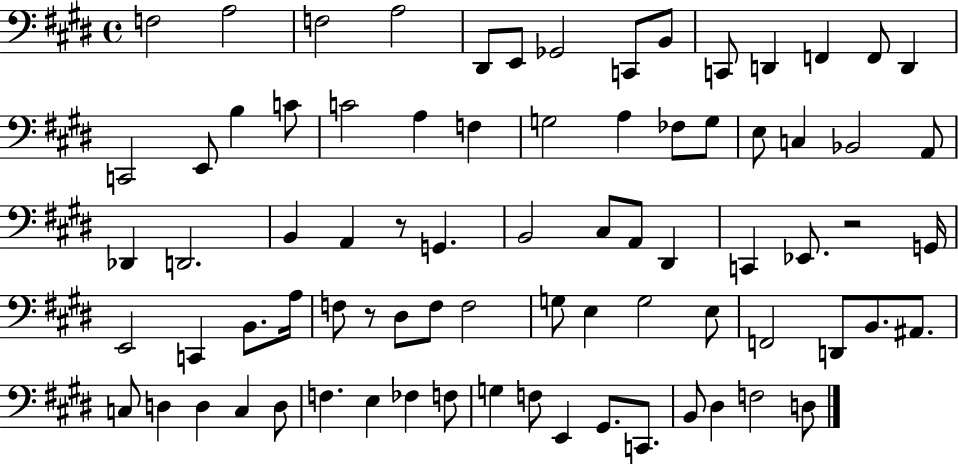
{
  \clef bass
  \time 4/4
  \defaultTimeSignature
  \key e \major
  f2 a2 | f2 a2 | dis,8 e,8 ges,2 c,8 b,8 | c,8 d,4 f,4 f,8 d,4 | \break c,2 e,8 b4 c'8 | c'2 a4 f4 | g2 a4 fes8 g8 | e8 c4 bes,2 a,8 | \break des,4 d,2. | b,4 a,4 r8 g,4. | b,2 cis8 a,8 dis,4 | c,4 ees,8. r2 g,16 | \break e,2 c,4 b,8. a16 | f8 r8 dis8 f8 f2 | g8 e4 g2 e8 | f,2 d,8 b,8. ais,8. | \break c8 d4 d4 c4 d8 | f4. e4 fes4 f8 | g4 f8 e,4 gis,8. c,8. | b,8 dis4 f2 d8 | \break \bar "|."
}